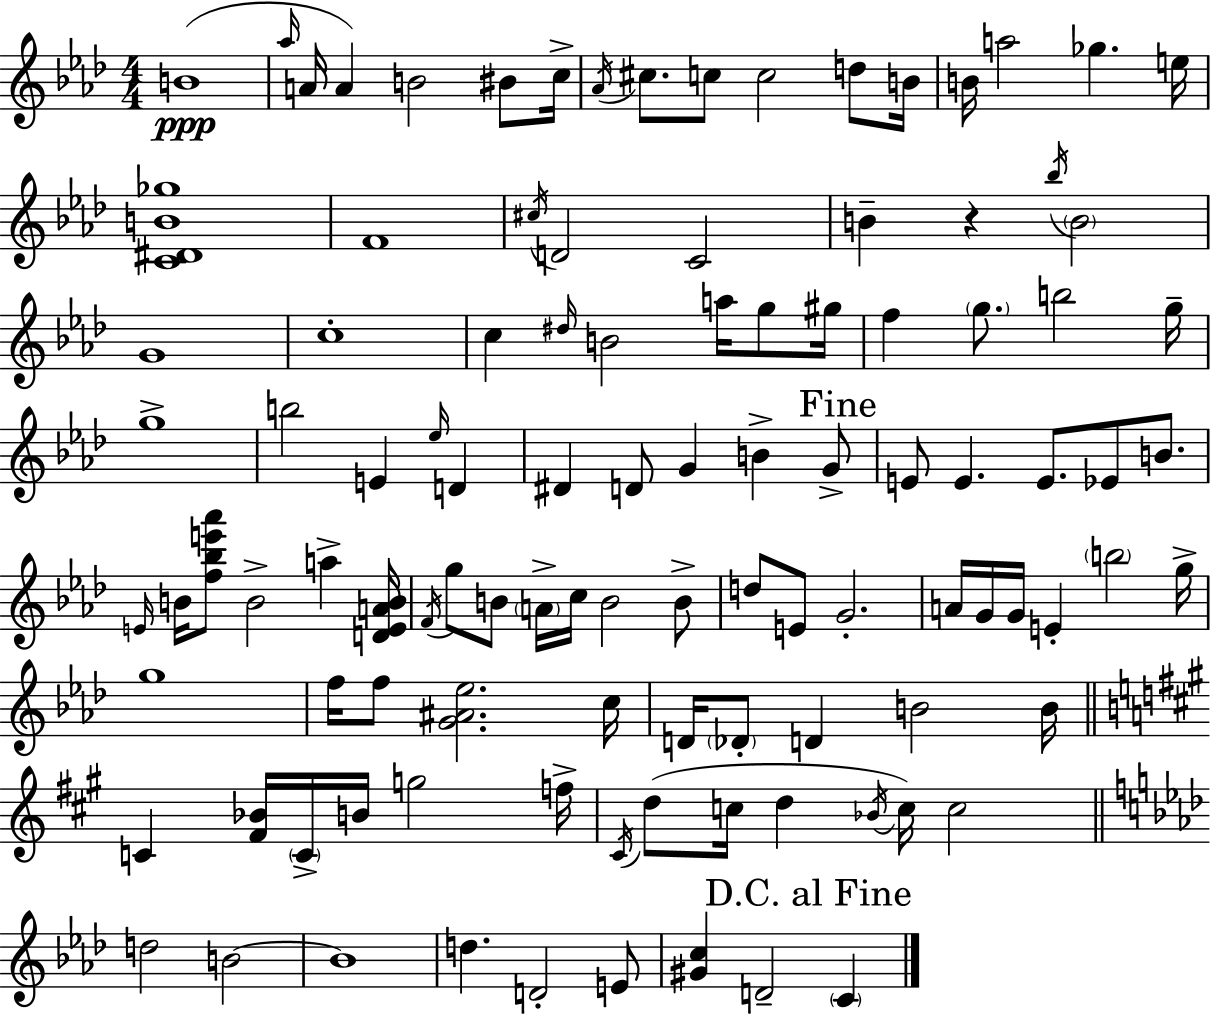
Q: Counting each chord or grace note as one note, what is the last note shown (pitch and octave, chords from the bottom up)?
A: C4